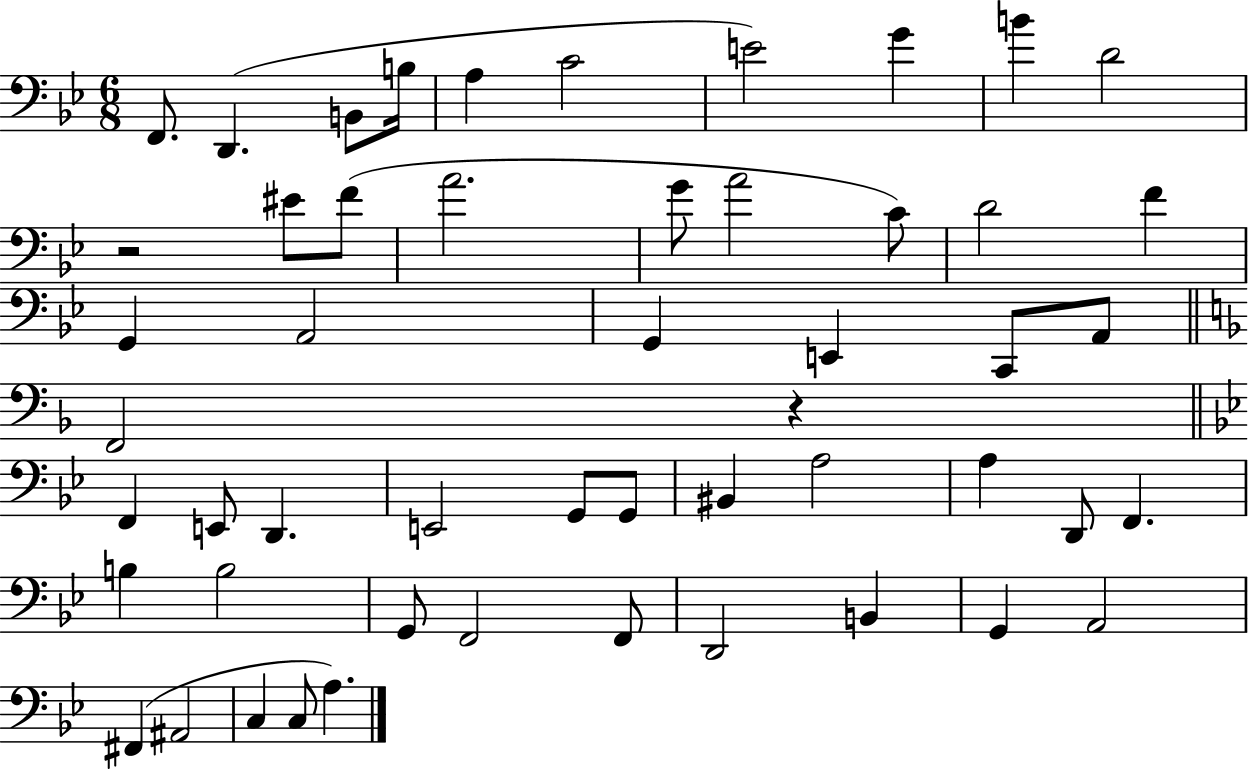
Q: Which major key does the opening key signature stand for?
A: Bb major